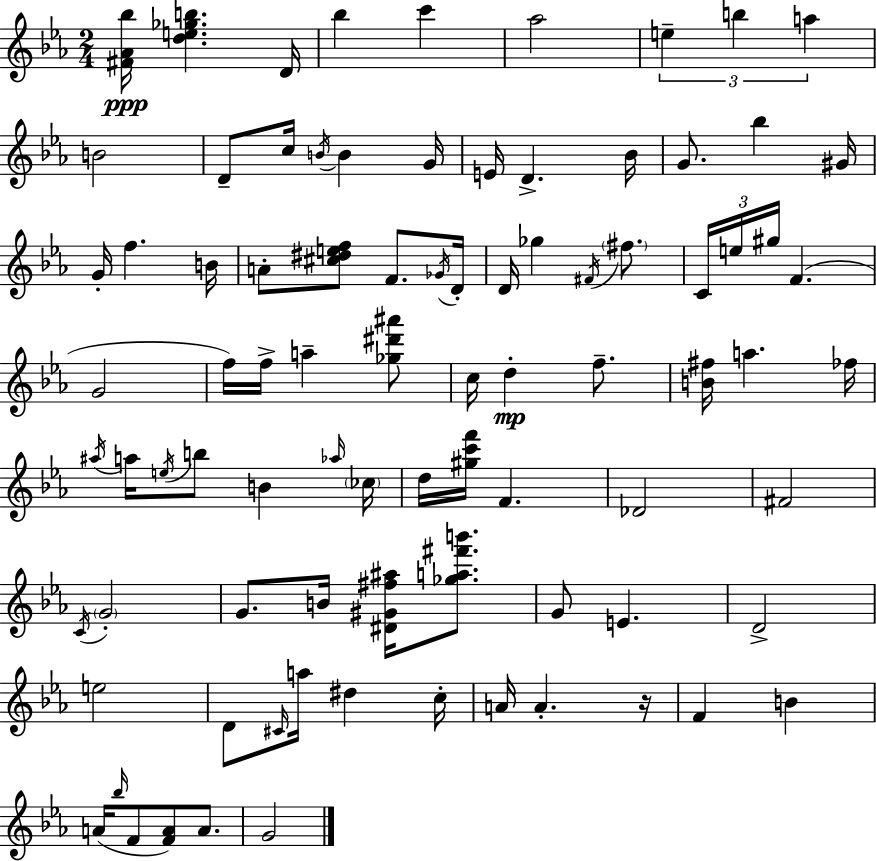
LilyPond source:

{
  \clef treble
  \numericTimeSignature
  \time 2/4
  \key c \minor
  <fis' aes' bes''>16\ppp <d'' e'' ges'' b''>4. d'16 | bes''4 c'''4 | aes''2 | \tuplet 3/2 { e''4-- b''4 a''4 } | \break b'2 | d'8-- c''16 \acciaccatura { b'16 } b'4 g'16 | e'16 d'4.-> bes'16 | g'8. bes''4 gis'16 | \break g'16-. f''4. b'16 | a'8-. <cis'' dis'' e'' f''>8 f'8. \acciaccatura { ges'16 } d'16-. | d'16 ges''4 \acciaccatura { fis'16 } \parenthesize fis''8. | \tuplet 3/2 { c'16 e''16 gis''16 } f'4.( | \break g'2 | f''16) f''16-> a''4-- <ges'' dis''' ais'''>8 | c''16 d''4-.\mp f''8.-- | <b' fis''>16 a''4. fes''16 | \break \acciaccatura { ais''16 } a''16 \acciaccatura { e''16 } b''8 b'4 \grace { aes''16 } \parenthesize ces''16 | d''16 <gis'' c''' f'''>16 f'4. | des'2 | fis'2 | \break \acciaccatura { c'16 } \parenthesize g'2-. | g'8. b'16 <dis' gis' fis'' ais''>16 <ges'' a'' fis''' b'''>8. | g'8 e'4. | d'2-> | \break e''2 | d'8 \grace { cis'16 } a''16 dis''4 c''16-. | a'16 a'4.-. r16 | f'4 b'4 | \break a'16( \grace { bes''16 } f'8 <f' a'>8) a'8. | g'2 | \bar "|."
}